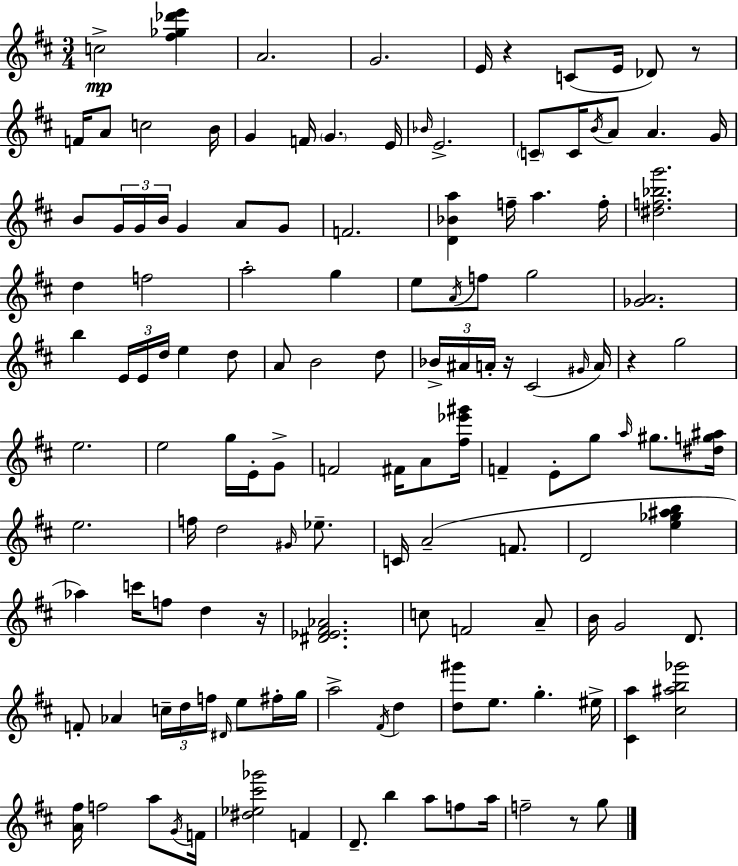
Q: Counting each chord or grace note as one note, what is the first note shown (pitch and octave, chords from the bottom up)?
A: C5